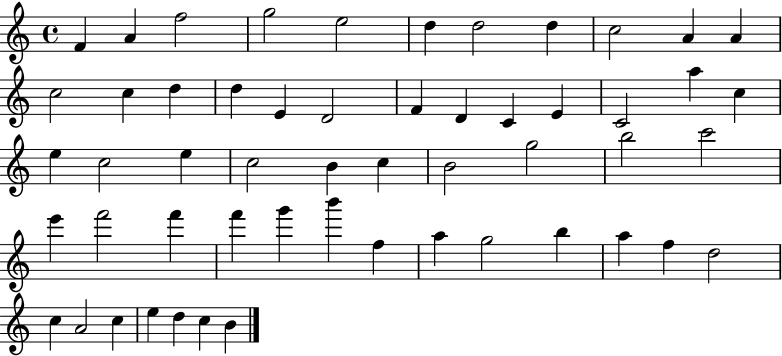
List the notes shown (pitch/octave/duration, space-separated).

F4/q A4/q F5/h G5/h E5/h D5/q D5/h D5/q C5/h A4/q A4/q C5/h C5/q D5/q D5/q E4/q D4/h F4/q D4/q C4/q E4/q C4/h A5/q C5/q E5/q C5/h E5/q C5/h B4/q C5/q B4/h G5/h B5/h C6/h E6/q F6/h F6/q F6/q G6/q B6/q F5/q A5/q G5/h B5/q A5/q F5/q D5/h C5/q A4/h C5/q E5/q D5/q C5/q B4/q